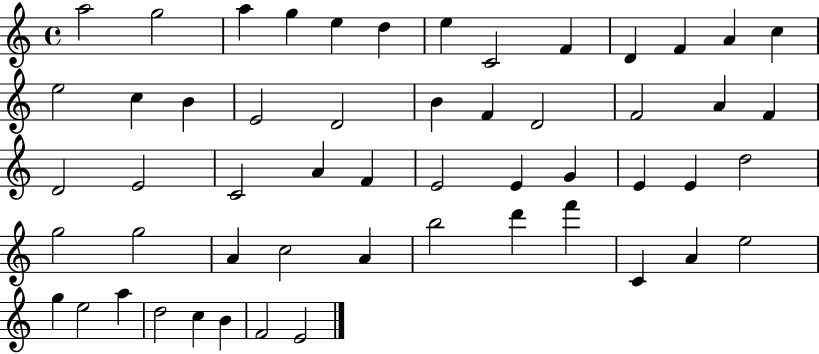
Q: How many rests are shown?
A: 0